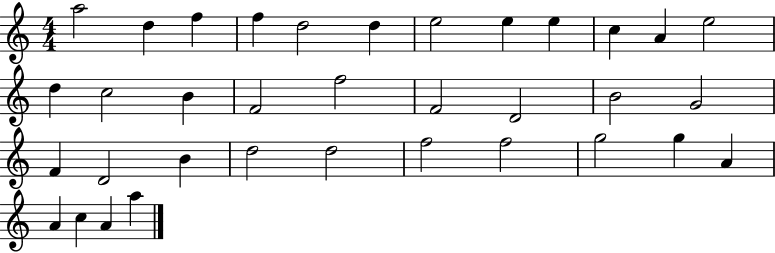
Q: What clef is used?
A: treble